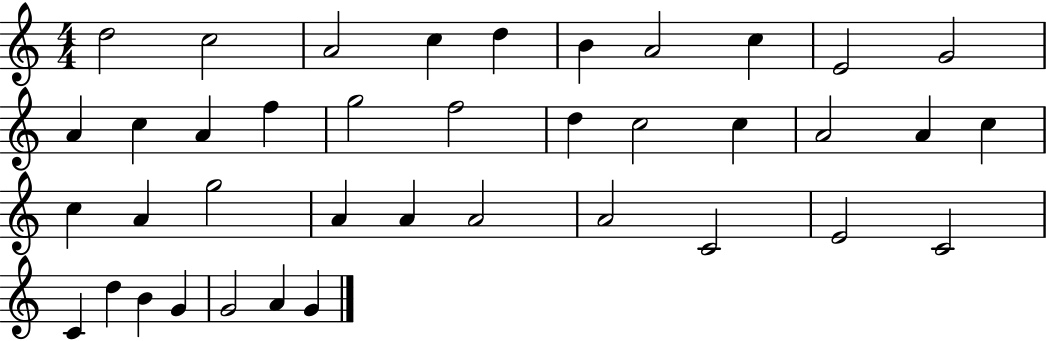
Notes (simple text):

D5/h C5/h A4/h C5/q D5/q B4/q A4/h C5/q E4/h G4/h A4/q C5/q A4/q F5/q G5/h F5/h D5/q C5/h C5/q A4/h A4/q C5/q C5/q A4/q G5/h A4/q A4/q A4/h A4/h C4/h E4/h C4/h C4/q D5/q B4/q G4/q G4/h A4/q G4/q